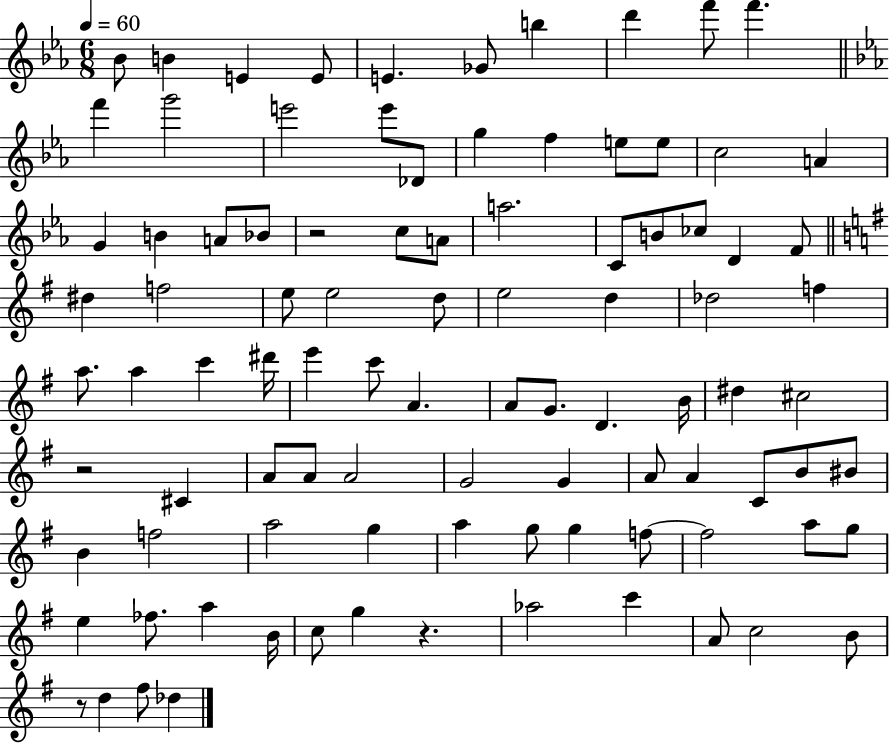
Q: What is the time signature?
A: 6/8